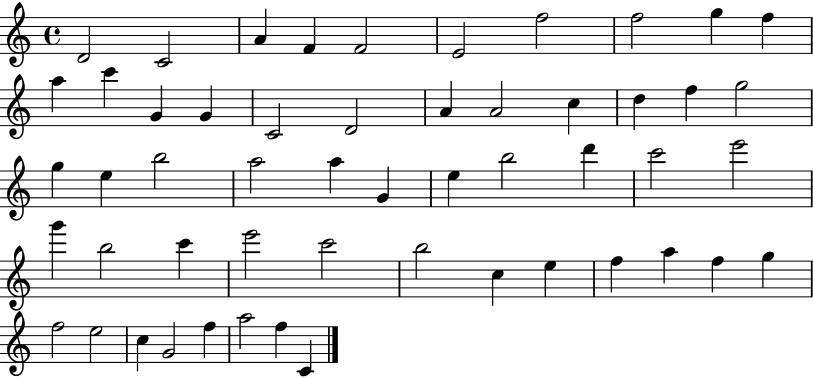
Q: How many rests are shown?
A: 0